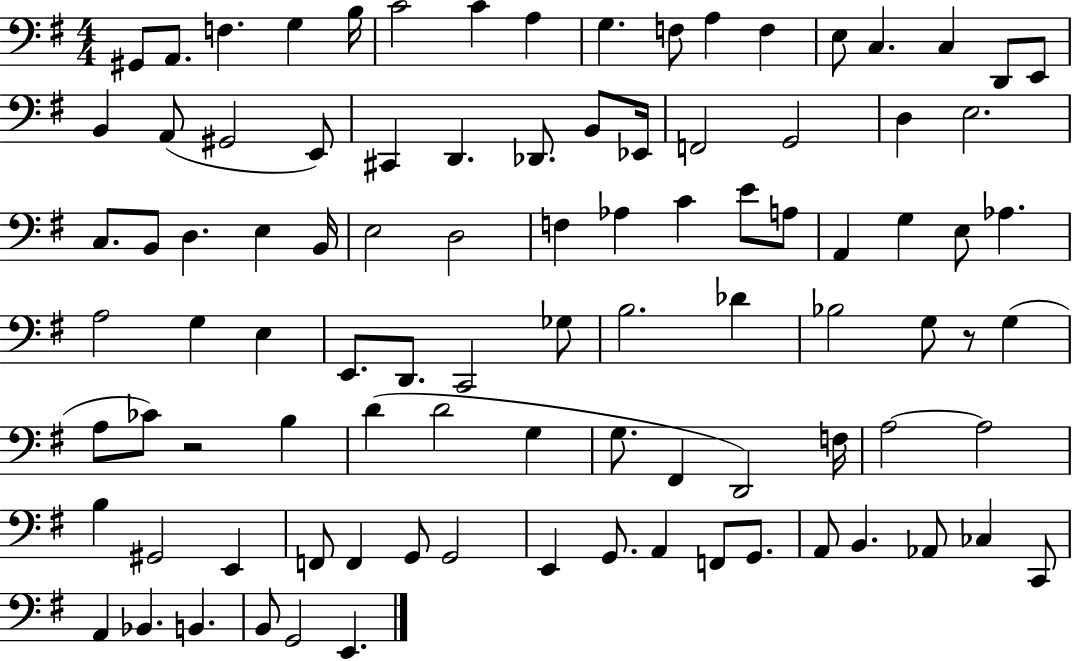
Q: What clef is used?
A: bass